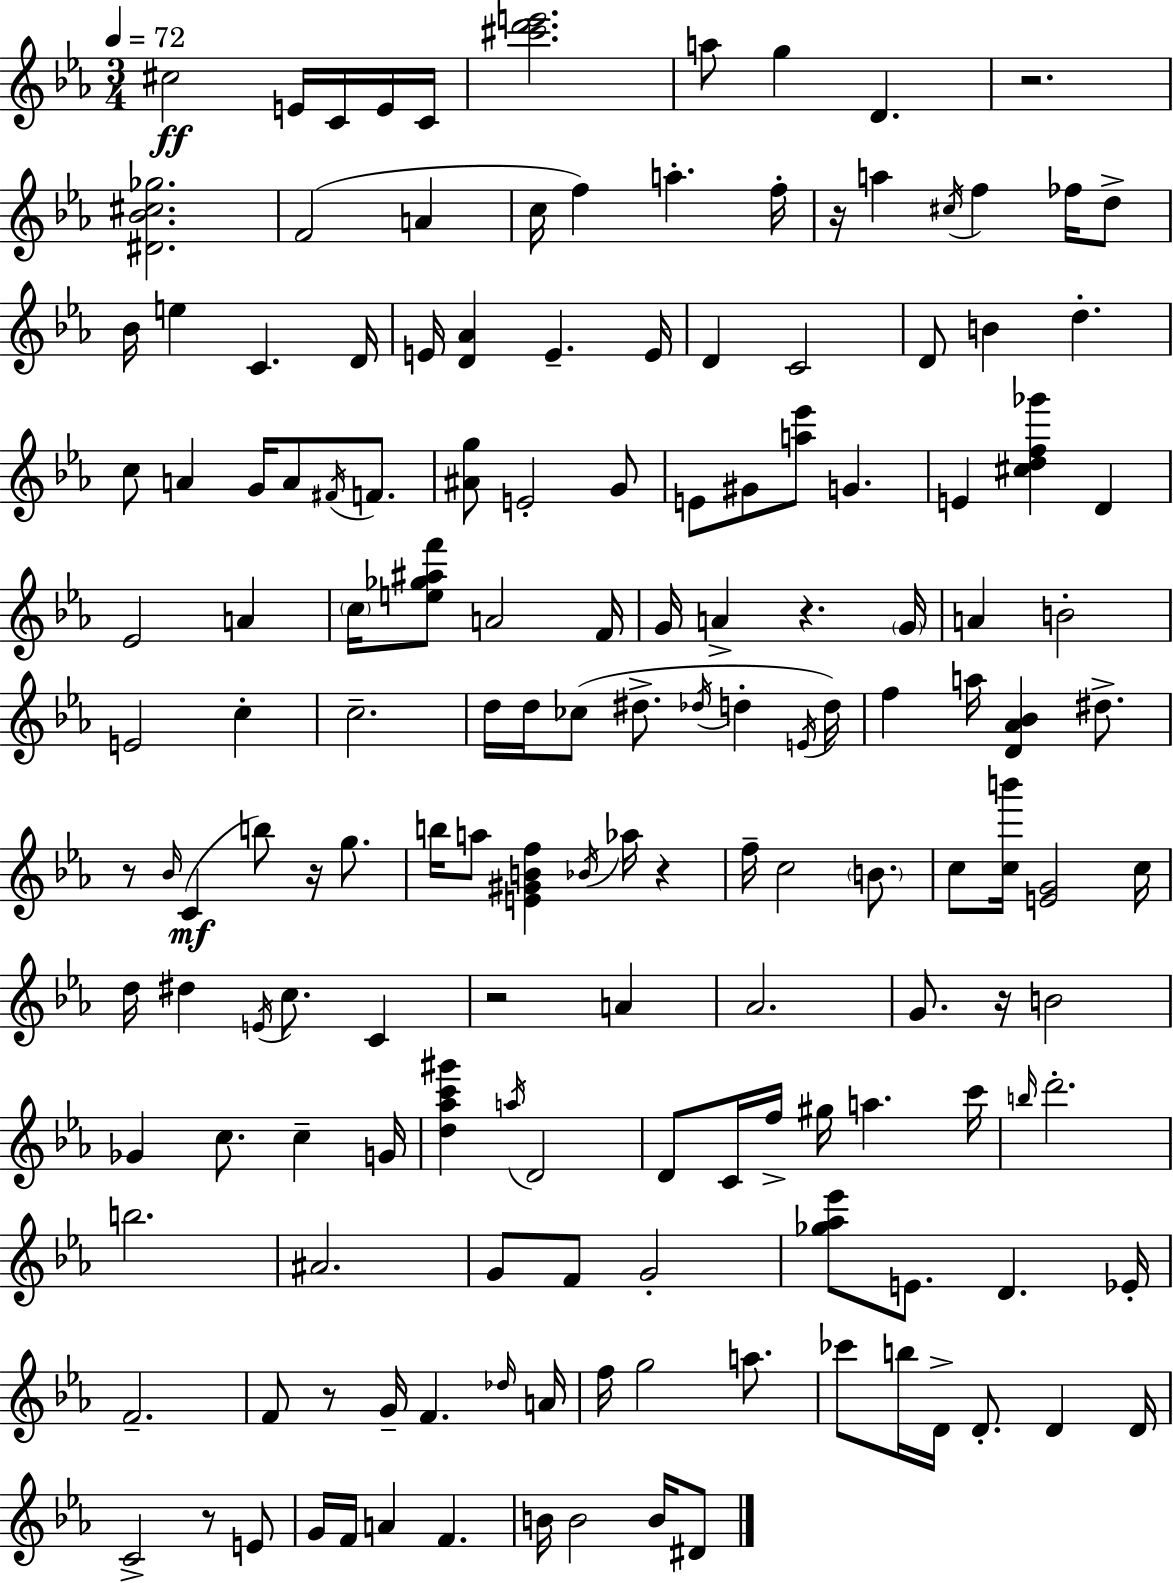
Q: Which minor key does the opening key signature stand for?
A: C minor